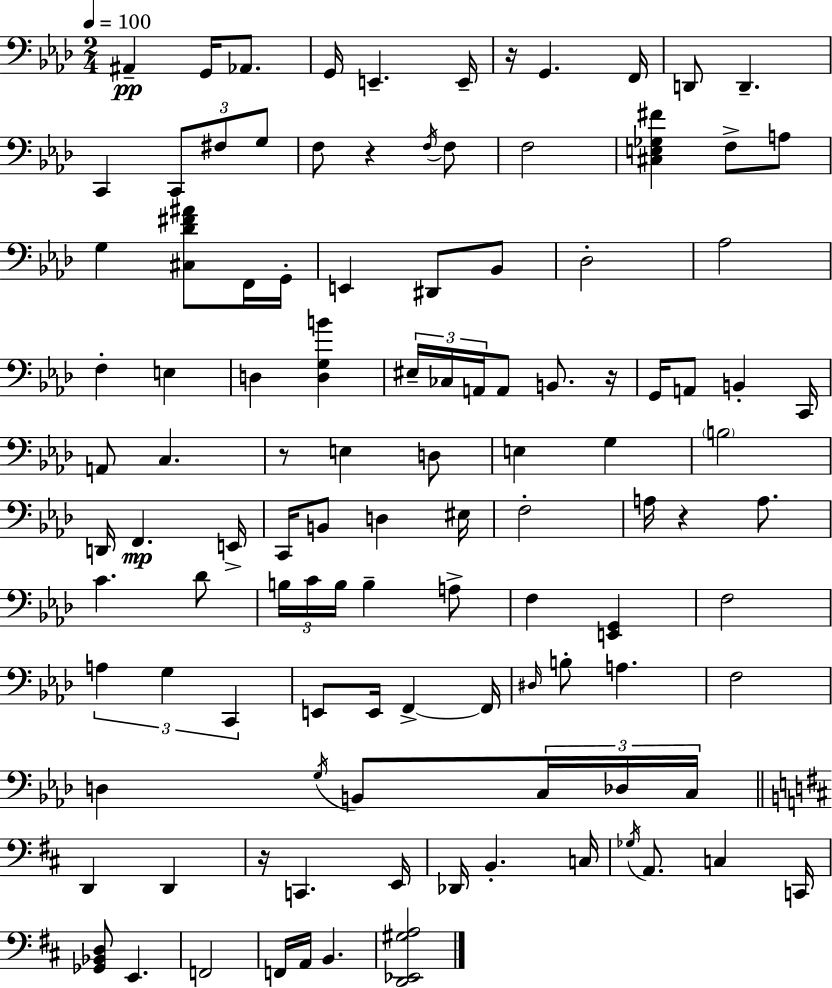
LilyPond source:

{
  \clef bass
  \numericTimeSignature
  \time 2/4
  \key f \minor
  \tempo 4 = 100
  ais,4--\pp g,16 aes,8. | g,16 e,4.-- e,16-- | r16 g,4. f,16 | d,8 d,4.-- | \break c,4 \tuplet 3/2 { c,8 fis8 g8 } | f8 r4 \acciaccatura { f16 } f8 | f2 | <cis e ges fis'>4 f8-> a8 | \break g4 <cis des' fis' ais'>8 f,16 g,16-. | e,4 dis,8 bes,8 | des2-. | aes2 | \break f4-. e4 | d4 <d g b'>4 | \tuplet 3/2 { eis16-- ces16 a,16 } a,8 b,8. r16 | g,16 a,8 b,4-. c,16 | \break a,8 c4. | r8 e4 d8 | e4 g4 | \parenthesize b2 | \break d,16 f,4.\mp e,16-> | c,16 b,8 d4 eis16 | f2-. | a16 r4 a8. | \break c'4. des'8 | \tuplet 3/2 { b16 c'16 b16 } b4-- a8-> | f4 <e, g,>4 | f2 | \break \tuplet 3/2 { a4 g4 c,4 } | e,8 e,16 f,4->~ f,16 | \grace { dis16 } b8-. a4. | f2 | \break d4 \acciaccatura { g16 } b,8 \tuplet 3/2 { c16 des16 c16 } | \bar "||" \break \key d \major d,4 d,4 | r16 c,4. e,16 | des,16 b,4.-. c16 | \acciaccatura { ges16 } a,8. c4 c,16 | \break <ges, bes, d>8 e,4. | f,2 | f,16 a,16 b,4. | <d, ees, gis a>2 | \break \bar "|."
}